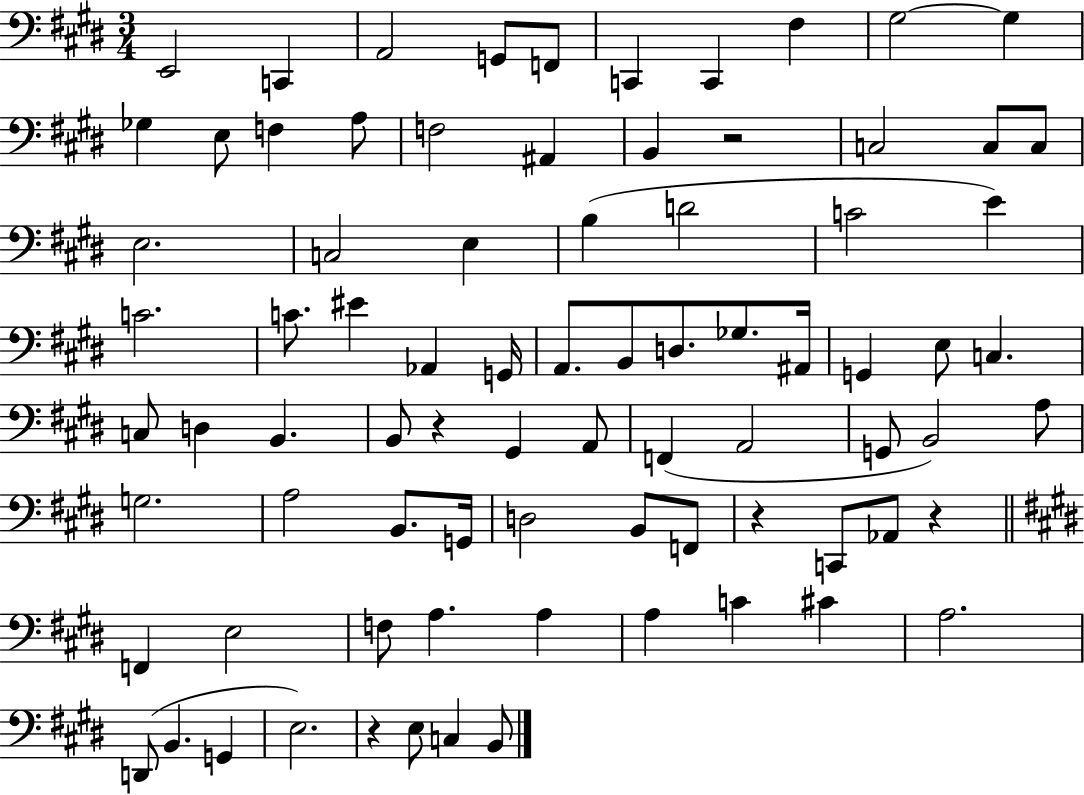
{
  \clef bass
  \numericTimeSignature
  \time 3/4
  \key e \major
  e,2 c,4 | a,2 g,8 f,8 | c,4 c,4 fis4 | gis2~ gis4 | \break ges4 e8 f4 a8 | f2 ais,4 | b,4 r2 | c2 c8 c8 | \break e2. | c2 e4 | b4( d'2 | c'2 e'4) | \break c'2. | c'8. eis'4 aes,4 g,16 | a,8. b,8 d8. ges8. ais,16 | g,4 e8 c4. | \break c8 d4 b,4. | b,8 r4 gis,4 a,8 | f,4( a,2 | g,8 b,2) a8 | \break g2. | a2 b,8. g,16 | d2 b,8 f,8 | r4 c,8 aes,8 r4 | \break \bar "||" \break \key e \major f,4 e2 | f8 a4. a4 | a4 c'4 cis'4 | a2. | \break d,8( b,4. g,4 | e2.) | r4 e8 c4 b,8 | \bar "|."
}